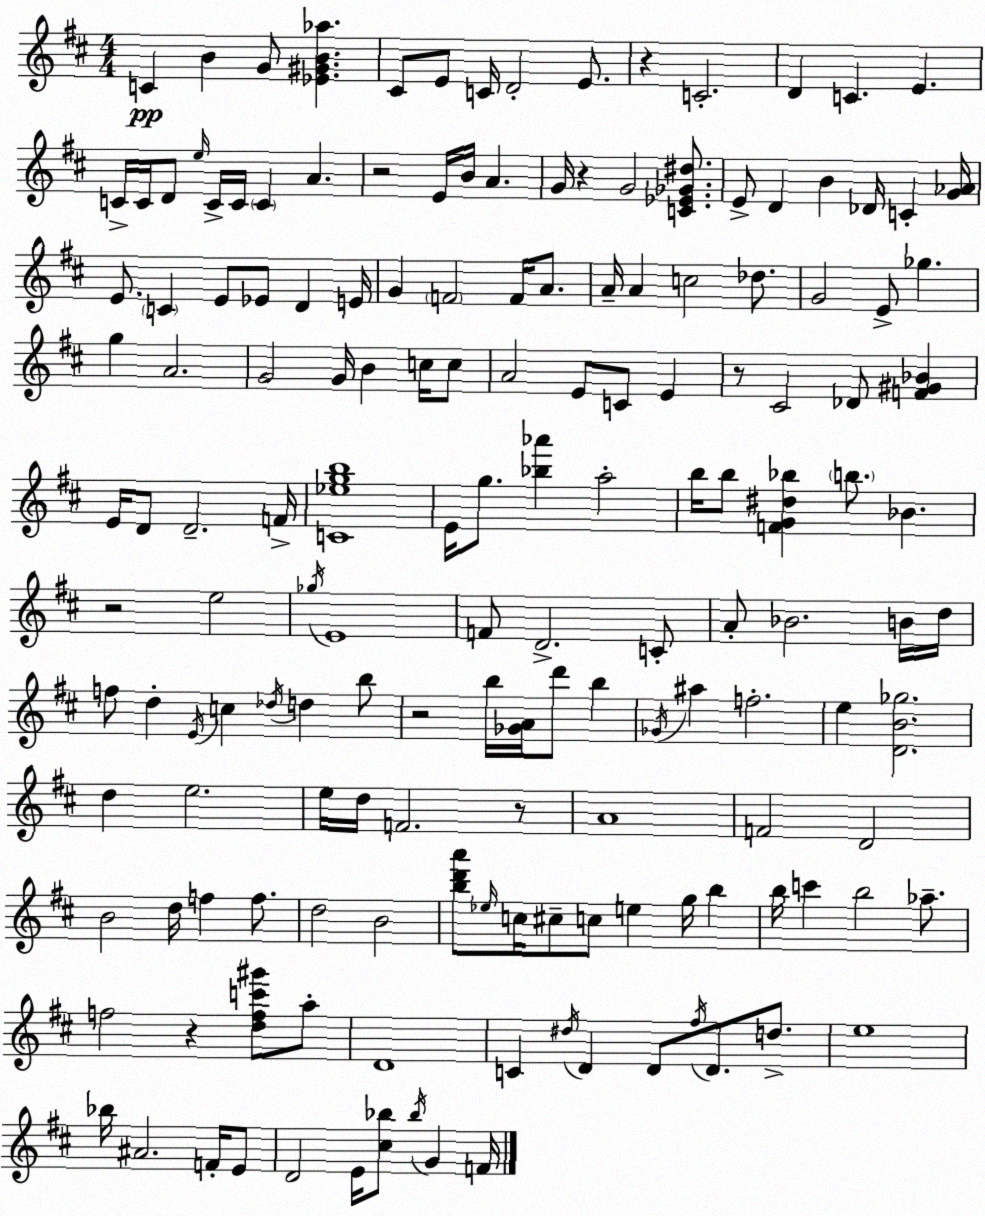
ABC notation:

X:1
T:
M:4/4
L:1/8
K:D
!pp!=C2 B2 G [_E^GB_a]3 | C E =C/2 .D4 E3/2 | z2 .=C6 | D2 =C3 E3 |
!accent!=C/2 =C/2 D {e/2} !accent!=C/2 =C/2 =C2 A3 | z4 E/2 B/2 A3 | G/2 z2 G4 [=C_E_G^d]3/2 | !accent!E D2 B2 _D/2 .=C2 [G_A]/2 |
E3/2 =C2 E _E D2 =E/2 | G2 =F4 =F/2 A3/2 | !tenuto!A/2 A2 =c4 _d3/2 | G4 !accent!E _g3 |
g2 A6 | G4 G/2 B2 =c/2 =c | A4 E =C E2 | z C4 _D [=F^G_B]2 |
E/2 D !tenuto!D6 !accent!=F/2 | [=C_egb]8 | E/2 g3/2 [_b_a']2 .=a4 | b/2 b [=FG^d_b]2 =b3/2 _B3 |
z4 e4 | {/_g/2} E8 | =F !accent!D6 .=C | .A _B6 =B/2 d/2 |
=f .d2 {/E/2} =c2 {/_d/2} =d2 b | z4 b/2 [_GA]/2 d' b2 | {/_G/2} ^a2 .=f6 | e2 [DB_g]6 |
d2 e6 | e/2 d/2 =F6 z | A8 | =F4 D4 |
B4 d/2 =f2 =f3/2 | d4 B4 | [bd'a'] {_e/2} =c/2 !tenuto!^c =c =e2 g/2 b2 | b/2 =c'2 b4 !tenuto!_a3/2 |
=f4 z2 [d=f=c'^g'] .a | D8 | =C2 {/^d/2} =D2 =D {/f/2} =D3/2 !accent!=d3/2 | e8 |
_b/2 ^A6 .=F/2 E | D4 E/2 [c_b] {/_b/2} G2 =F/2 |]